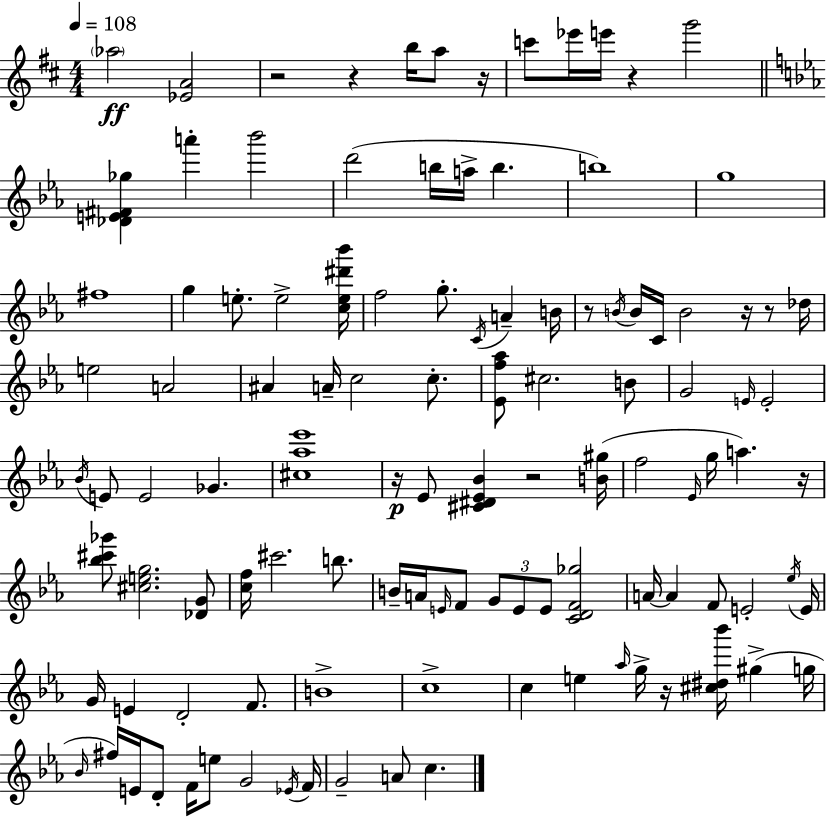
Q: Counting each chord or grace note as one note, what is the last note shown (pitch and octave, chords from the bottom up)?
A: C5